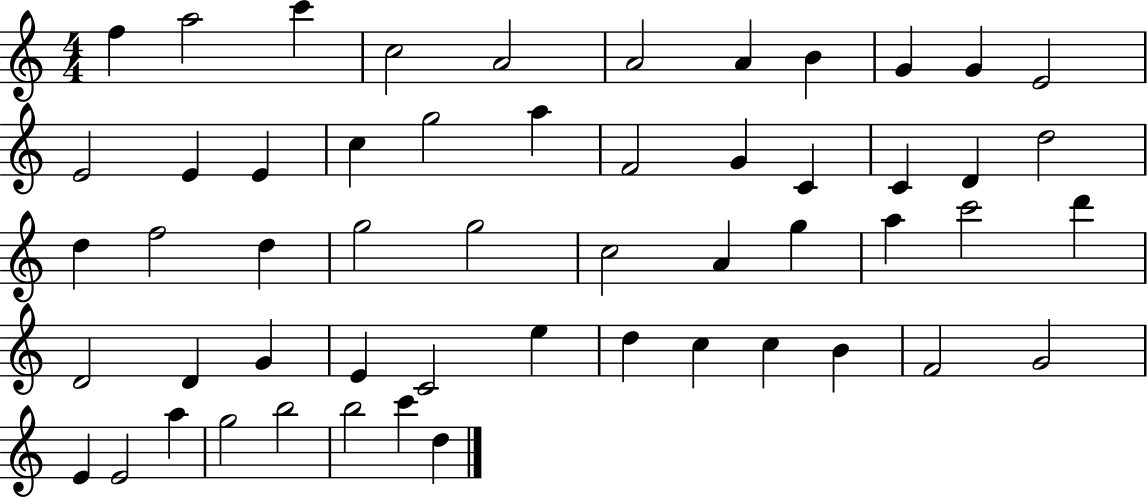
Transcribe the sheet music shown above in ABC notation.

X:1
T:
M:4/4
L:1/8
K:C
f2 a4 c'2 | c4 A4 | A4 A2 B2 | G2 G2 E4 |
E4 E2 E2 | c2 g4 a2 | F4 G2 C2 | C2 D2 d4 |
d2 f4 d2 | g4 g4 | c4 A2 g2 | a2 c'4 d'2 |
D4 D2 G2 | E2 C4 e2 | d2 c2 c2 B2 | F4 G4 |
E2 E4 a2 | g4 b4 | b4 c'2 d2 |]